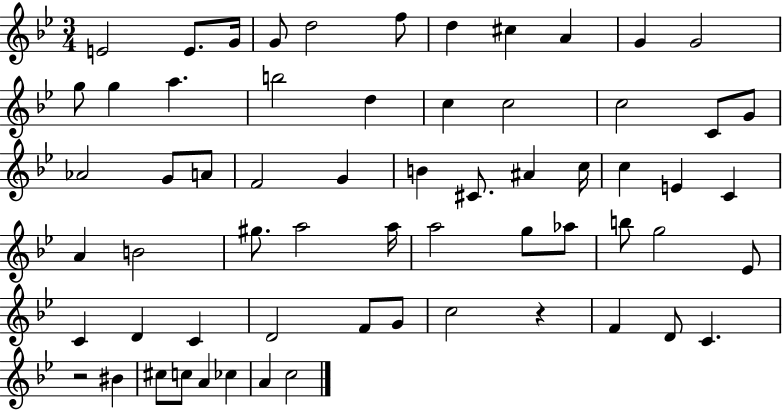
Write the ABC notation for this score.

X:1
T:
M:3/4
L:1/8
K:Bb
=E4 =E3/2 G/2 | G d4 f | d2 ^c2 A2 | G2 G4 |
g g2 a3 | =b4 d2 | c2 c4 | c4 C G |
_A4 G =A | F4 G2 | =B2 ^C3/2 ^A2 =c/2 | c2 =E2 C2 |
A2 =B4 | ^g3/2 a4 a/2 | a4 g _a | =b g4 E |
C2 D2 C2 | D4 F G | c4 z2 | F2 D C3 |
z4 ^B2 | ^c =c A2 _c2 | A2 c4 |]